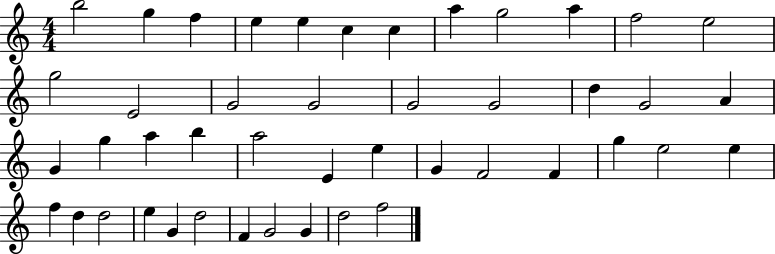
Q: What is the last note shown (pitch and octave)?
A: F5